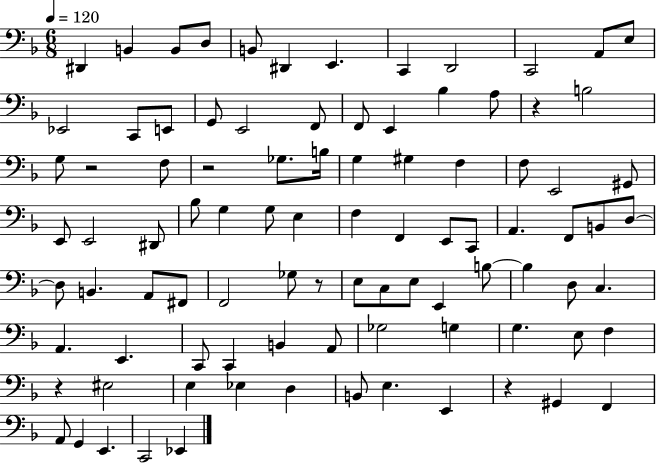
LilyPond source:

{
  \clef bass
  \numericTimeSignature
  \time 6/8
  \key f \major
  \tempo 4 = 120
  dis,4 b,4 b,8 d8 | b,8 dis,4 e,4. | c,4 d,2 | c,2 a,8 e8 | \break ees,2 c,8 e,8 | g,8 e,2 f,8 | f,8 e,4 bes4 a8 | r4 b2 | \break g8 r2 f8 | r2 ges8. b16 | g4 gis4 f4 | f8 e,2 gis,8 | \break e,8 e,2 dis,8 | bes8 g4 g8 e4 | f4 f,4 e,8 c,8 | a,4. f,8 b,8 d8~ | \break d8 b,4. a,8 fis,8 | f,2 ges8 r8 | e8 c8 e8 e,4 b8~ | b4 d8 c4. | \break a,4. e,4. | c,8 c,4 b,4 a,8 | ges2 g4 | g4. e8 f4 | \break r4 eis2 | e4 ees4 d4 | b,8 e4. e,4 | r4 gis,4 f,4 | \break a,8 g,4 e,4. | c,2 ees,4 | \bar "|."
}